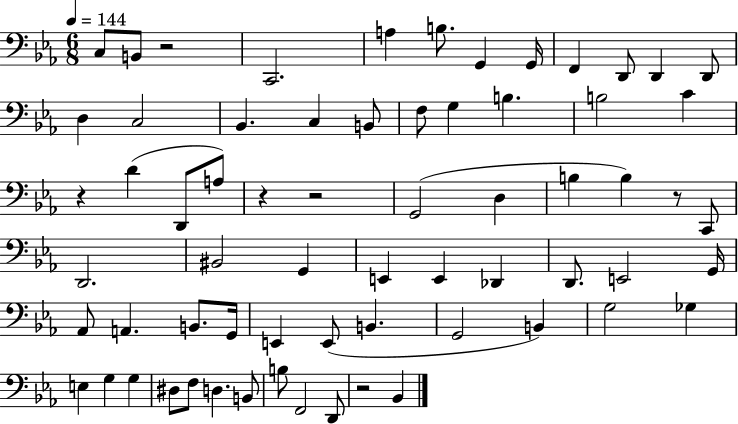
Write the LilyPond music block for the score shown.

{
  \clef bass
  \numericTimeSignature
  \time 6/8
  \key ees \major
  \tempo 4 = 144
  c8 b,8 r2 | c,2. | a4 b8. g,4 g,16 | f,4 d,8 d,4 d,8 | \break d4 c2 | bes,4. c4 b,8 | f8 g4 b4. | b2 c'4 | \break r4 d'4( d,8 a8) | r4 r2 | g,2( d4 | b4 b4) r8 c,8 | \break d,2. | bis,2 g,4 | e,4 e,4 des,4 | d,8. e,2 g,16 | \break aes,8 a,4. b,8. g,16 | e,4 e,8( b,4. | g,2 b,4) | g2 ges4 | \break e4 g4 g4 | dis8 f8 d4. b,8 | b8 f,2 d,8 | r2 bes,4 | \break \bar "|."
}